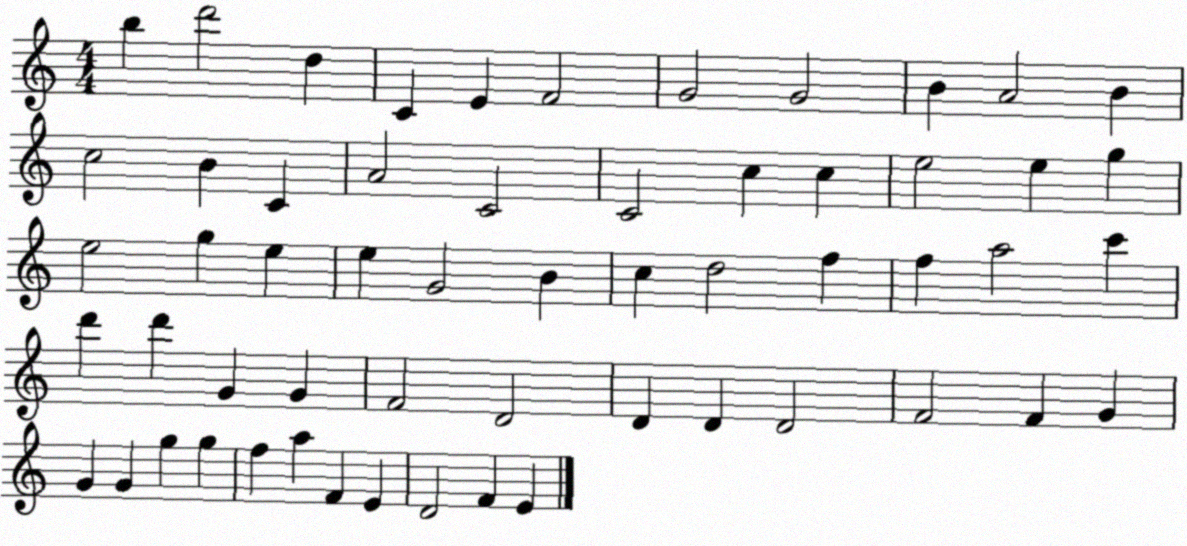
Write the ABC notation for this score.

X:1
T:
M:4/4
L:1/8
K:C
b2 d'4 d2 | C2 E2 F4 | G4 G4 | B2 A4 B2 |
c4 B2 C2 | A4 C4 | C4 c2 c2 | e4 e2 g2 |
e4 g2 e2 | e2 G4 B2 | c2 d4 f2 | f2 a4 c'2 |
d'2 d'2 G2 G2 | F4 D4 | D2 D2 D4 | F4 F2 G2 |
G2 G2 g2 g2 | f2 a2 F2 E2 | D4 F2 E2 |]